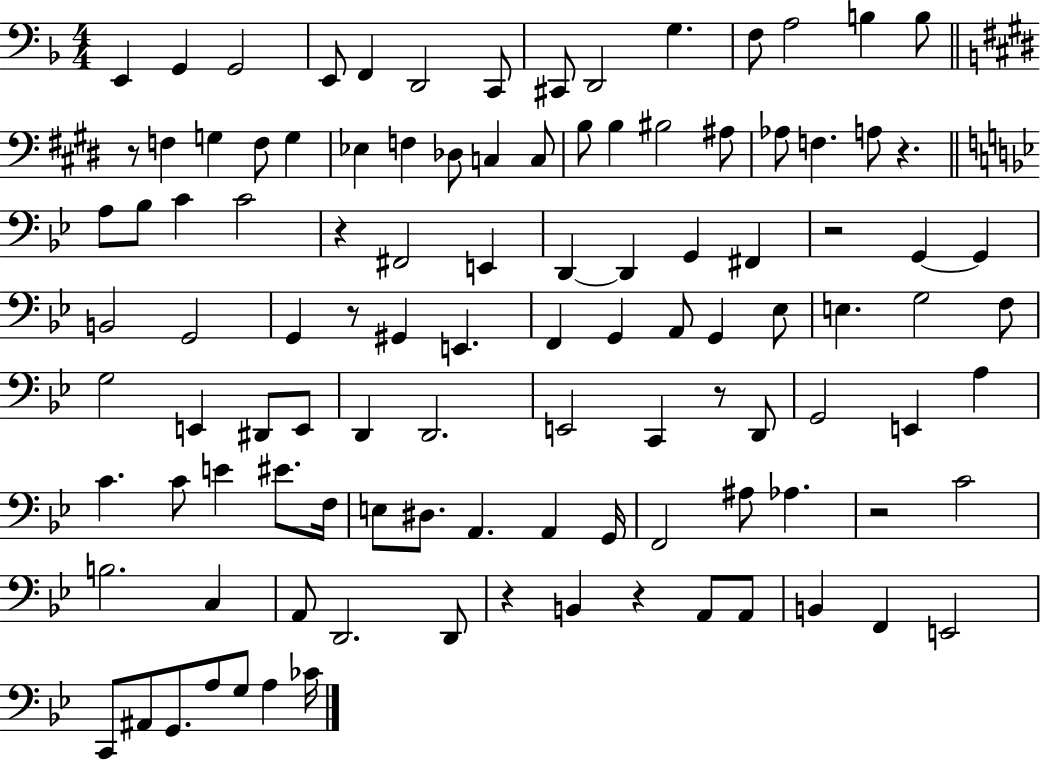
{
  \clef bass
  \numericTimeSignature
  \time 4/4
  \key f \major
  e,4 g,4 g,2 | e,8 f,4 d,2 c,8 | cis,8 d,2 g4. | f8 a2 b4 b8 | \break \bar "||" \break \key e \major r8 f4 g4 f8 g4 | ees4 f4 des8 c4 c8 | b8 b4 bis2 ais8 | aes8 f4. a8 r4. | \break \bar "||" \break \key bes \major a8 bes8 c'4 c'2 | r4 fis,2 e,4 | d,4~ d,4 g,4 fis,4 | r2 g,4~ g,4 | \break b,2 g,2 | g,4 r8 gis,4 e,4. | f,4 g,4 a,8 g,4 ees8 | e4. g2 f8 | \break g2 e,4 dis,8 e,8 | d,4 d,2. | e,2 c,4 r8 d,8 | g,2 e,4 a4 | \break c'4. c'8 e'4 eis'8. f16 | e8 dis8. a,4. a,4 g,16 | f,2 ais8 aes4. | r2 c'2 | \break b2. c4 | a,8 d,2. d,8 | r4 b,4 r4 a,8 a,8 | b,4 f,4 e,2 | \break c,8 ais,8 g,8. a8 g8 a4 ces'16 | \bar "|."
}